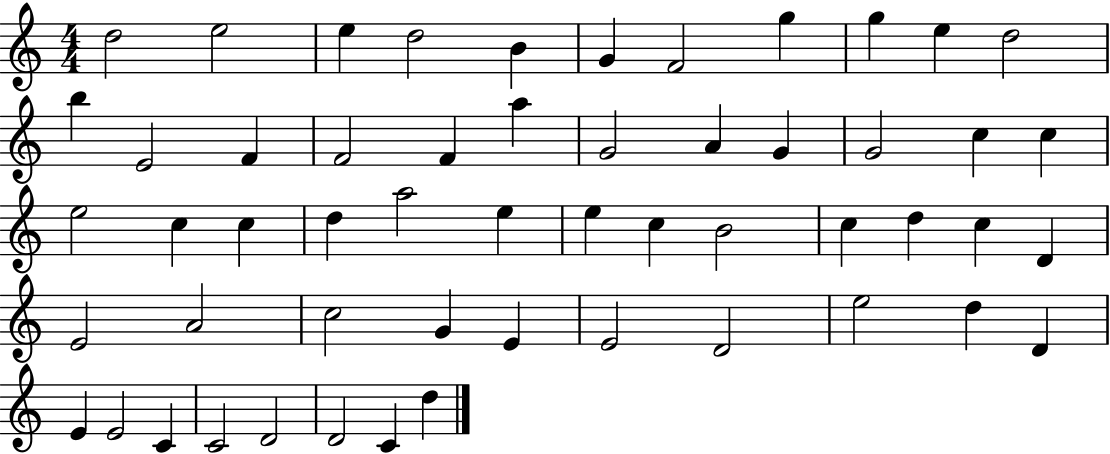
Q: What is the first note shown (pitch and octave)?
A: D5